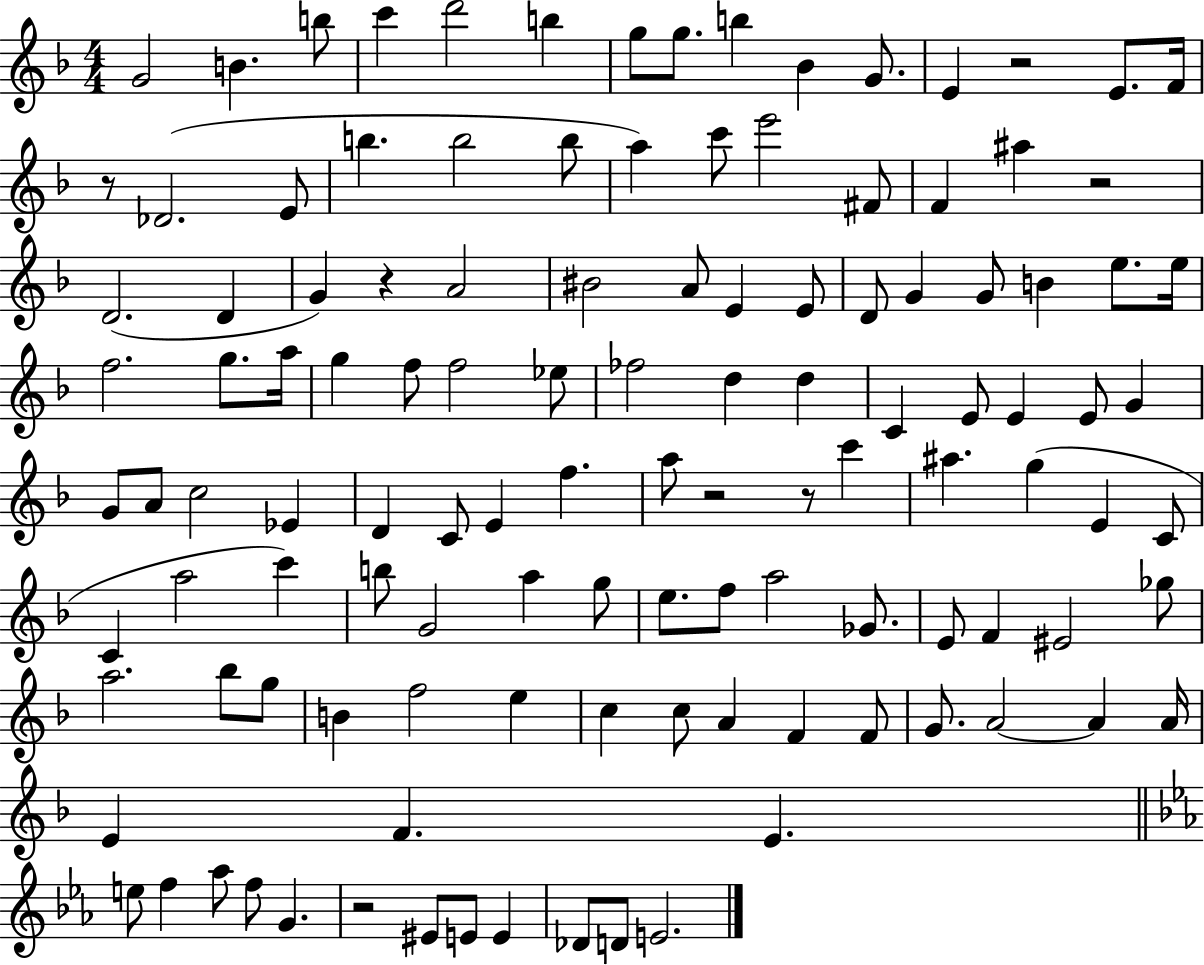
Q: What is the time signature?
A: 4/4